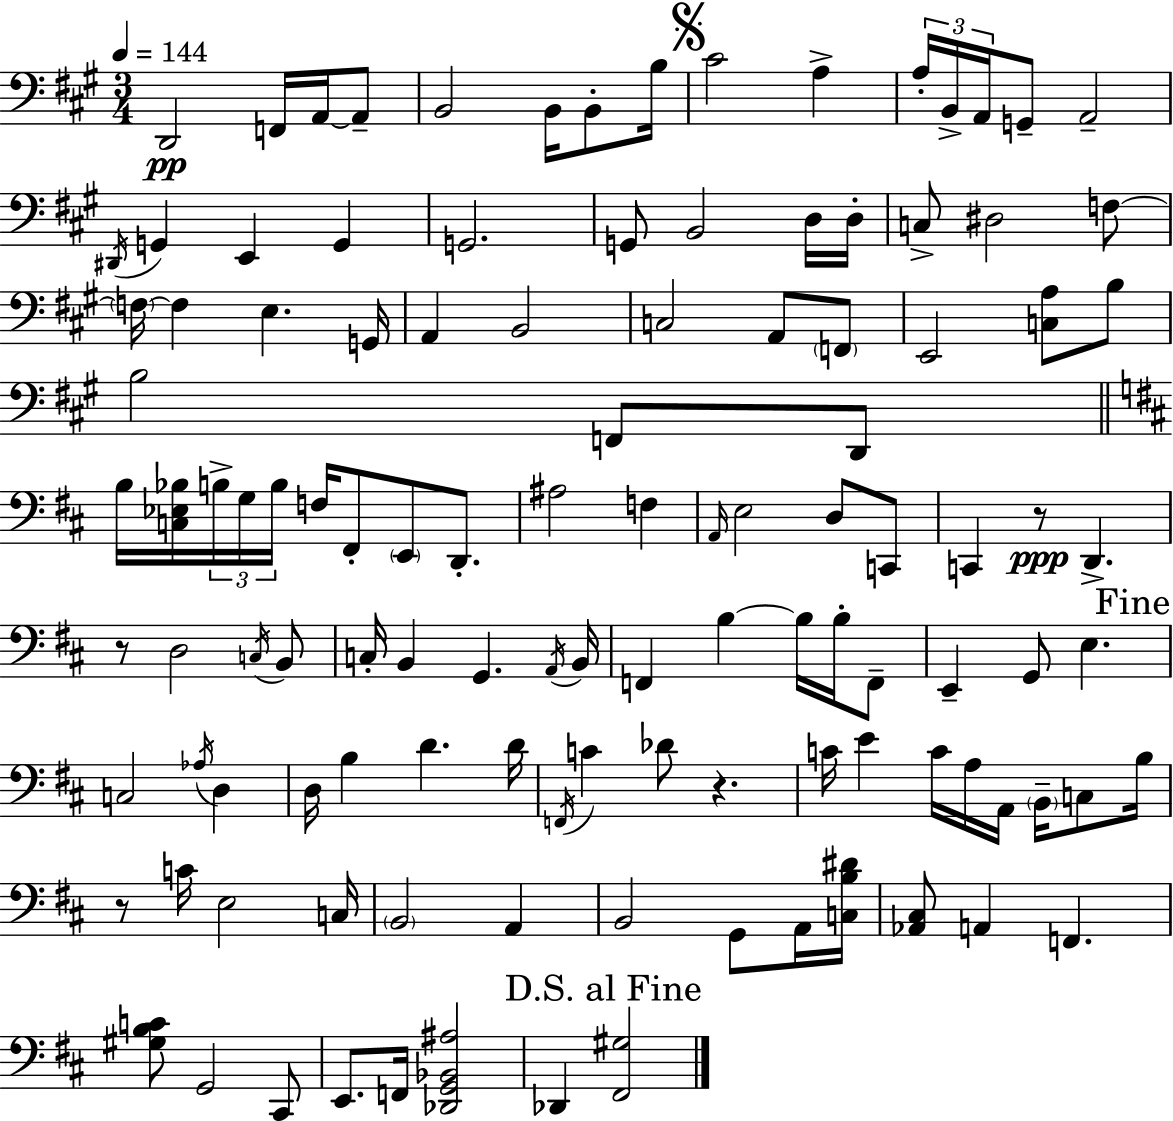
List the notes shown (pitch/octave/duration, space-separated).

D2/h F2/s A2/s A2/e B2/h B2/s B2/e B3/s C#4/h A3/q 3(A3/s B2/s A2/s) G2/e A2/h {D#2/s} G2/q E2/q G2/q G2/h. G2/e B2/h D3/s D3/s C3/e D#3/h F3/e F3/s F3/q E3/q. G2/s A2/q B2/h C3/h A2/e F2/e E2/h [C3,A3]/e B3/e B3/h F2/e D2/e B3/s [C3,Eb3,Bb3]/s 3(B3/s G3/s B3/s) F3/s F#2/e E2/e D2/e. A#3/h F3/q {A2/s} E3/h D3/e C2/e C2/q R/e D2/q. R/e D3/h {C3/s} B2/e C3/s B2/q G2/q. {A2/s} B2/s F2/q B3/q B3/s B3/s F2/e E2/q G2/e E3/q. C3/h {Ab3/s} D3/q D3/s B3/q D4/q. D4/s {F2/s} C4/q Db4/e R/q. C4/s E4/q C4/s A3/s A2/s B2/s C3/e B3/s R/e C4/s E3/h C3/s B2/h A2/q B2/h G2/e A2/s [C3,B3,D#4]/s [Ab2,C#3]/e A2/q F2/q. [G#3,B3,C4]/e G2/h C#2/e E2/e. F2/s [Db2,G2,Bb2,A#3]/h Db2/q [F#2,G#3]/h